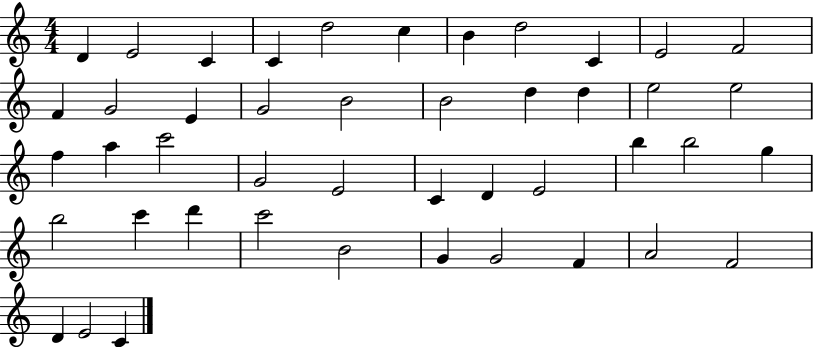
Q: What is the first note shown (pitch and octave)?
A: D4